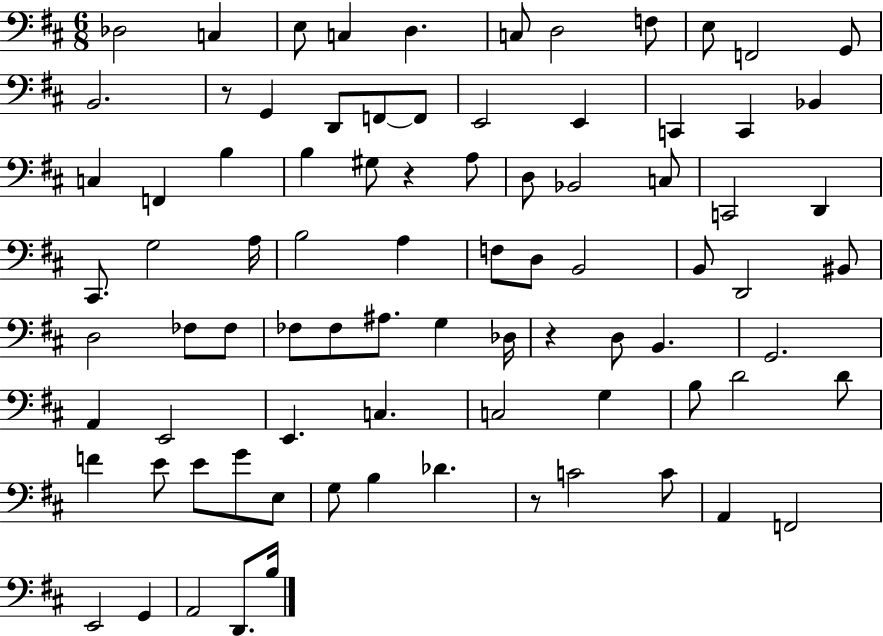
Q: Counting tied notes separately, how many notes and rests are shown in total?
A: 84